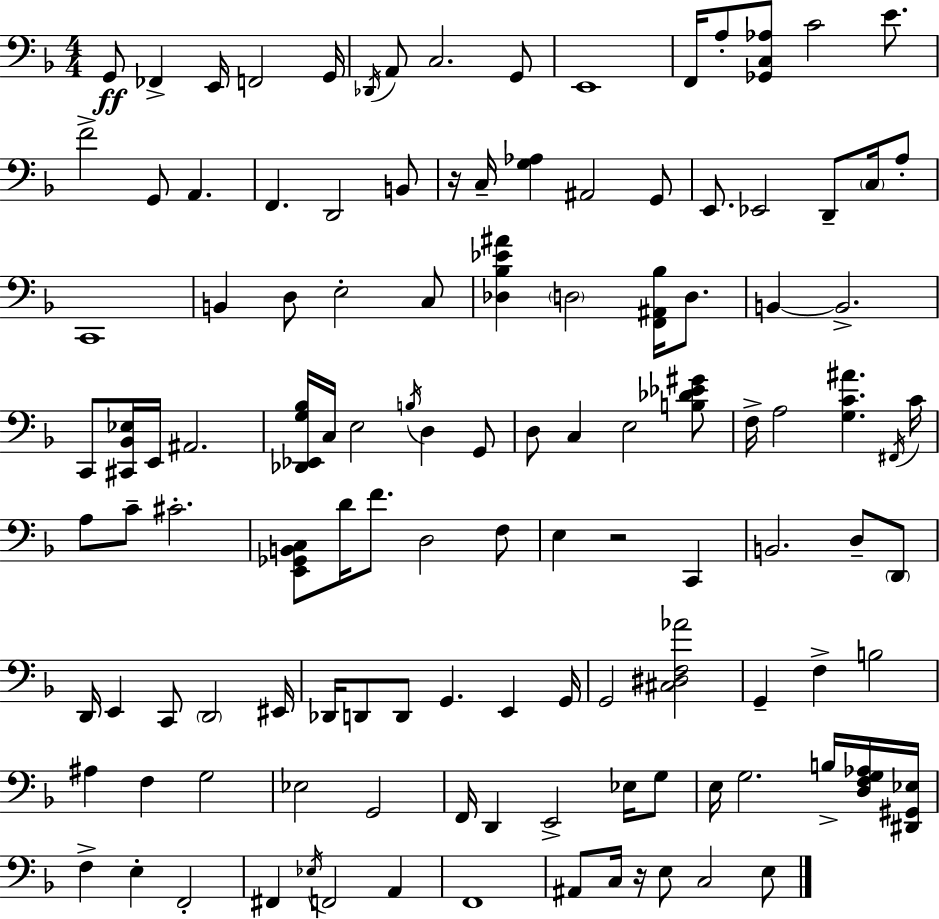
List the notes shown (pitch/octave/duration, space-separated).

G2/e Fb2/q E2/s F2/h G2/s {Db2/s} A2/e C3/h. G2/e E2/w F2/s A3/e [Gb2,C3,Ab3]/e C4/h E4/e. F4/h G2/e A2/q. F2/q. D2/h B2/e R/s C3/s [G3,Ab3]/q A#2/h G2/e E2/e. Eb2/h D2/e C3/s A3/e C2/w B2/q D3/e E3/h C3/e [Db3,Bb3,Eb4,A#4]/q D3/h [F2,A#2,Bb3]/s D3/e. B2/q B2/h. C2/e [C#2,Bb2,Eb3]/s E2/s A#2/h. [Db2,Eb2,G3,Bb3]/s C3/s E3/h {B3/s} D3/q G2/e D3/e C3/q E3/h [B3,Db4,Eb4,G#4]/e F3/s A3/h [G3,C4,A#4]/q. {F#2/s} C4/s A3/e C4/e C#4/h. [E2,Gb2,B2,C3]/e D4/s F4/e. D3/h F3/e E3/q R/h C2/q B2/h. D3/e D2/e D2/s E2/q C2/e D2/h E#2/s Db2/s D2/e D2/e G2/q. E2/q G2/s G2/h [C#3,D#3,F3,Ab4]/h G2/q F3/q B3/h A#3/q F3/q G3/h Eb3/h G2/h F2/s D2/q E2/h Eb3/s G3/e E3/s G3/h. B3/s [D3,F3,G3,Ab3]/s [D#2,G#2,Eb3]/s F3/q E3/q F2/h F#2/q {Eb3/s} F2/h A2/q F2/w A#2/e C3/s R/s E3/e C3/h E3/e